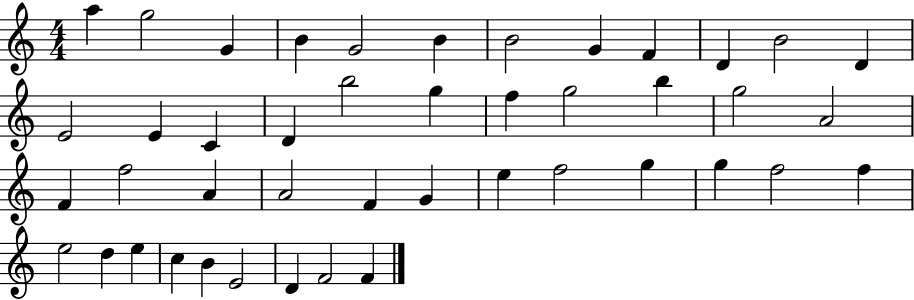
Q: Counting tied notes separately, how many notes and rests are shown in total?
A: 44